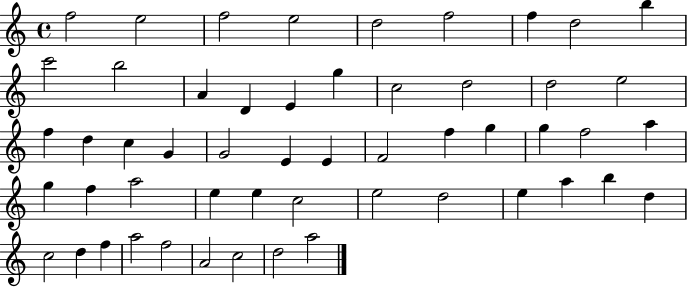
X:1
T:
M:C
L:1/8
K:C
f4 e4 | f4 e4 | d4 f4 | f2 d4 b2 |
c'4 b4 | A2 D2 E2 g2 | c4 d4 | d4 e4 |
f2 d2 c2 G2 | G4 E2 E2 | F4 f2 g2 | g2 f4 a2 |
g2 f2 a4 | e2 e2 c4 | e4 d4 | e2 a2 b2 d2 |
c4 d2 f2 | a4 f4 | A4 c4 | d4 a4 |]